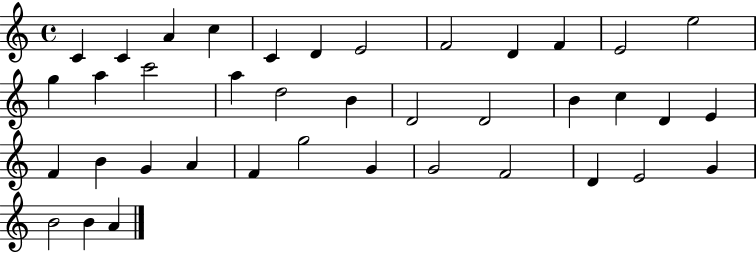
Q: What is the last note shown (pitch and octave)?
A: A4